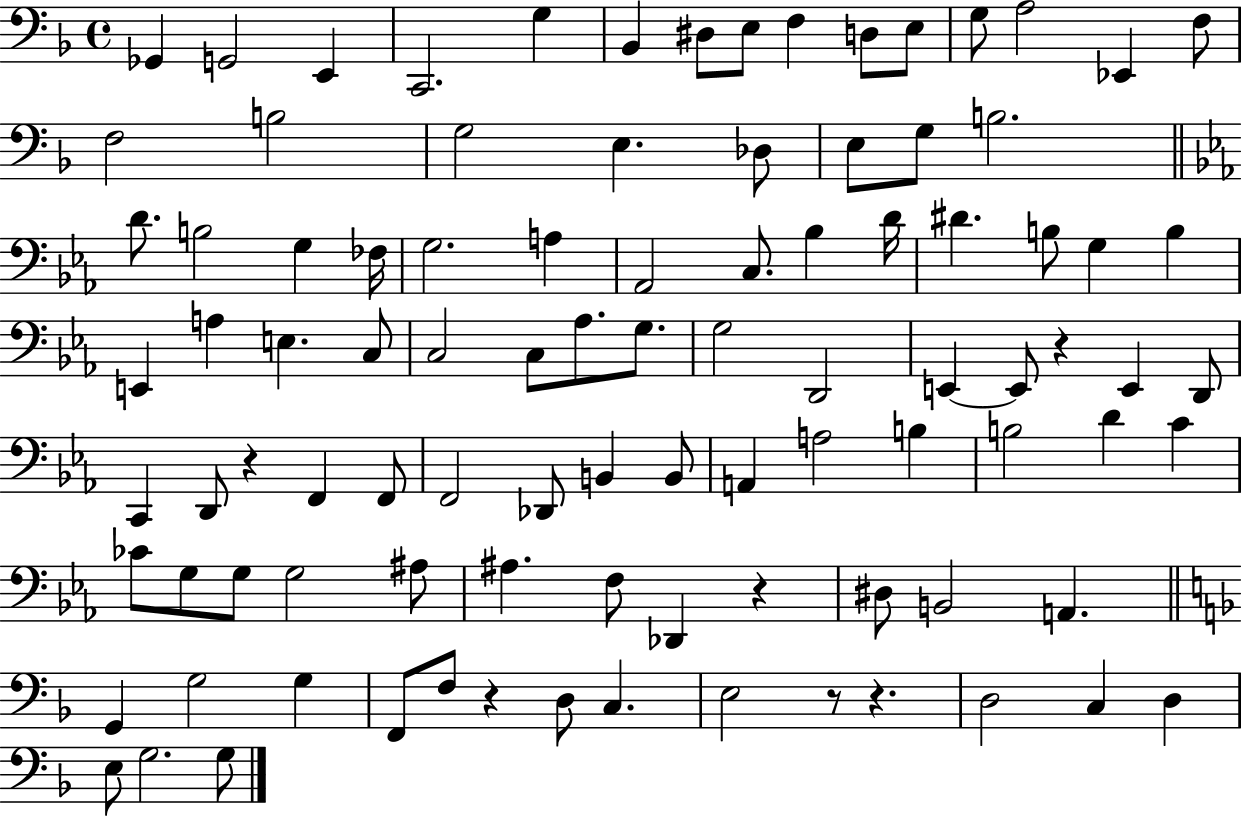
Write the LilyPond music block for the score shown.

{
  \clef bass
  \time 4/4
  \defaultTimeSignature
  \key f \major
  ges,4 g,2 e,4 | c,2. g4 | bes,4 dis8 e8 f4 d8 e8 | g8 a2 ees,4 f8 | \break f2 b2 | g2 e4. des8 | e8 g8 b2. | \bar "||" \break \key ees \major d'8. b2 g4 fes16 | g2. a4 | aes,2 c8. bes4 d'16 | dis'4. b8 g4 b4 | \break e,4 a4 e4. c8 | c2 c8 aes8. g8. | g2 d,2 | e,4~ e,8 r4 e,4 d,8 | \break c,4 d,8 r4 f,4 f,8 | f,2 des,8 b,4 b,8 | a,4 a2 b4 | b2 d'4 c'4 | \break ces'8 g8 g8 g2 ais8 | ais4. f8 des,4 r4 | dis8 b,2 a,4. | \bar "||" \break \key f \major g,4 g2 g4 | f,8 f8 r4 d8 c4. | e2 r8 r4. | d2 c4 d4 | \break e8 g2. g8 | \bar "|."
}